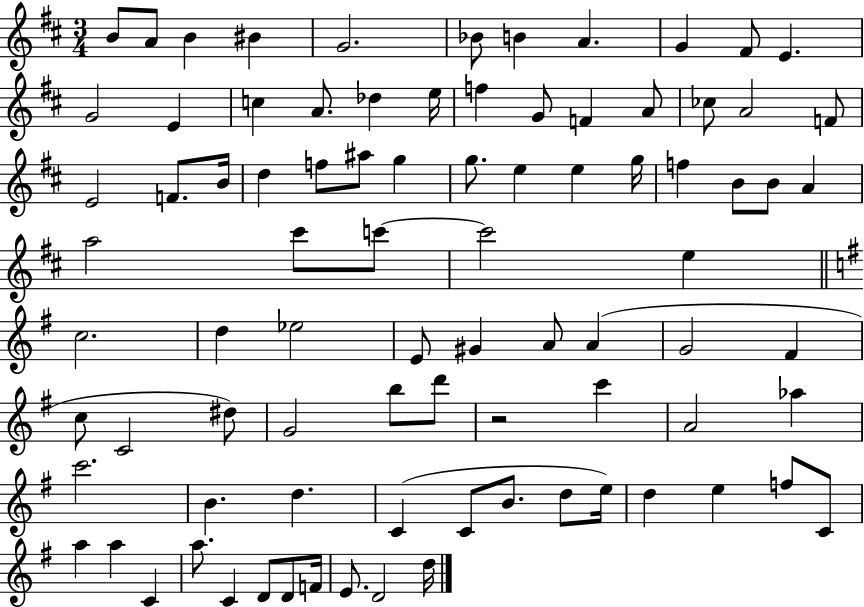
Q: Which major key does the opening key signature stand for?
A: D major